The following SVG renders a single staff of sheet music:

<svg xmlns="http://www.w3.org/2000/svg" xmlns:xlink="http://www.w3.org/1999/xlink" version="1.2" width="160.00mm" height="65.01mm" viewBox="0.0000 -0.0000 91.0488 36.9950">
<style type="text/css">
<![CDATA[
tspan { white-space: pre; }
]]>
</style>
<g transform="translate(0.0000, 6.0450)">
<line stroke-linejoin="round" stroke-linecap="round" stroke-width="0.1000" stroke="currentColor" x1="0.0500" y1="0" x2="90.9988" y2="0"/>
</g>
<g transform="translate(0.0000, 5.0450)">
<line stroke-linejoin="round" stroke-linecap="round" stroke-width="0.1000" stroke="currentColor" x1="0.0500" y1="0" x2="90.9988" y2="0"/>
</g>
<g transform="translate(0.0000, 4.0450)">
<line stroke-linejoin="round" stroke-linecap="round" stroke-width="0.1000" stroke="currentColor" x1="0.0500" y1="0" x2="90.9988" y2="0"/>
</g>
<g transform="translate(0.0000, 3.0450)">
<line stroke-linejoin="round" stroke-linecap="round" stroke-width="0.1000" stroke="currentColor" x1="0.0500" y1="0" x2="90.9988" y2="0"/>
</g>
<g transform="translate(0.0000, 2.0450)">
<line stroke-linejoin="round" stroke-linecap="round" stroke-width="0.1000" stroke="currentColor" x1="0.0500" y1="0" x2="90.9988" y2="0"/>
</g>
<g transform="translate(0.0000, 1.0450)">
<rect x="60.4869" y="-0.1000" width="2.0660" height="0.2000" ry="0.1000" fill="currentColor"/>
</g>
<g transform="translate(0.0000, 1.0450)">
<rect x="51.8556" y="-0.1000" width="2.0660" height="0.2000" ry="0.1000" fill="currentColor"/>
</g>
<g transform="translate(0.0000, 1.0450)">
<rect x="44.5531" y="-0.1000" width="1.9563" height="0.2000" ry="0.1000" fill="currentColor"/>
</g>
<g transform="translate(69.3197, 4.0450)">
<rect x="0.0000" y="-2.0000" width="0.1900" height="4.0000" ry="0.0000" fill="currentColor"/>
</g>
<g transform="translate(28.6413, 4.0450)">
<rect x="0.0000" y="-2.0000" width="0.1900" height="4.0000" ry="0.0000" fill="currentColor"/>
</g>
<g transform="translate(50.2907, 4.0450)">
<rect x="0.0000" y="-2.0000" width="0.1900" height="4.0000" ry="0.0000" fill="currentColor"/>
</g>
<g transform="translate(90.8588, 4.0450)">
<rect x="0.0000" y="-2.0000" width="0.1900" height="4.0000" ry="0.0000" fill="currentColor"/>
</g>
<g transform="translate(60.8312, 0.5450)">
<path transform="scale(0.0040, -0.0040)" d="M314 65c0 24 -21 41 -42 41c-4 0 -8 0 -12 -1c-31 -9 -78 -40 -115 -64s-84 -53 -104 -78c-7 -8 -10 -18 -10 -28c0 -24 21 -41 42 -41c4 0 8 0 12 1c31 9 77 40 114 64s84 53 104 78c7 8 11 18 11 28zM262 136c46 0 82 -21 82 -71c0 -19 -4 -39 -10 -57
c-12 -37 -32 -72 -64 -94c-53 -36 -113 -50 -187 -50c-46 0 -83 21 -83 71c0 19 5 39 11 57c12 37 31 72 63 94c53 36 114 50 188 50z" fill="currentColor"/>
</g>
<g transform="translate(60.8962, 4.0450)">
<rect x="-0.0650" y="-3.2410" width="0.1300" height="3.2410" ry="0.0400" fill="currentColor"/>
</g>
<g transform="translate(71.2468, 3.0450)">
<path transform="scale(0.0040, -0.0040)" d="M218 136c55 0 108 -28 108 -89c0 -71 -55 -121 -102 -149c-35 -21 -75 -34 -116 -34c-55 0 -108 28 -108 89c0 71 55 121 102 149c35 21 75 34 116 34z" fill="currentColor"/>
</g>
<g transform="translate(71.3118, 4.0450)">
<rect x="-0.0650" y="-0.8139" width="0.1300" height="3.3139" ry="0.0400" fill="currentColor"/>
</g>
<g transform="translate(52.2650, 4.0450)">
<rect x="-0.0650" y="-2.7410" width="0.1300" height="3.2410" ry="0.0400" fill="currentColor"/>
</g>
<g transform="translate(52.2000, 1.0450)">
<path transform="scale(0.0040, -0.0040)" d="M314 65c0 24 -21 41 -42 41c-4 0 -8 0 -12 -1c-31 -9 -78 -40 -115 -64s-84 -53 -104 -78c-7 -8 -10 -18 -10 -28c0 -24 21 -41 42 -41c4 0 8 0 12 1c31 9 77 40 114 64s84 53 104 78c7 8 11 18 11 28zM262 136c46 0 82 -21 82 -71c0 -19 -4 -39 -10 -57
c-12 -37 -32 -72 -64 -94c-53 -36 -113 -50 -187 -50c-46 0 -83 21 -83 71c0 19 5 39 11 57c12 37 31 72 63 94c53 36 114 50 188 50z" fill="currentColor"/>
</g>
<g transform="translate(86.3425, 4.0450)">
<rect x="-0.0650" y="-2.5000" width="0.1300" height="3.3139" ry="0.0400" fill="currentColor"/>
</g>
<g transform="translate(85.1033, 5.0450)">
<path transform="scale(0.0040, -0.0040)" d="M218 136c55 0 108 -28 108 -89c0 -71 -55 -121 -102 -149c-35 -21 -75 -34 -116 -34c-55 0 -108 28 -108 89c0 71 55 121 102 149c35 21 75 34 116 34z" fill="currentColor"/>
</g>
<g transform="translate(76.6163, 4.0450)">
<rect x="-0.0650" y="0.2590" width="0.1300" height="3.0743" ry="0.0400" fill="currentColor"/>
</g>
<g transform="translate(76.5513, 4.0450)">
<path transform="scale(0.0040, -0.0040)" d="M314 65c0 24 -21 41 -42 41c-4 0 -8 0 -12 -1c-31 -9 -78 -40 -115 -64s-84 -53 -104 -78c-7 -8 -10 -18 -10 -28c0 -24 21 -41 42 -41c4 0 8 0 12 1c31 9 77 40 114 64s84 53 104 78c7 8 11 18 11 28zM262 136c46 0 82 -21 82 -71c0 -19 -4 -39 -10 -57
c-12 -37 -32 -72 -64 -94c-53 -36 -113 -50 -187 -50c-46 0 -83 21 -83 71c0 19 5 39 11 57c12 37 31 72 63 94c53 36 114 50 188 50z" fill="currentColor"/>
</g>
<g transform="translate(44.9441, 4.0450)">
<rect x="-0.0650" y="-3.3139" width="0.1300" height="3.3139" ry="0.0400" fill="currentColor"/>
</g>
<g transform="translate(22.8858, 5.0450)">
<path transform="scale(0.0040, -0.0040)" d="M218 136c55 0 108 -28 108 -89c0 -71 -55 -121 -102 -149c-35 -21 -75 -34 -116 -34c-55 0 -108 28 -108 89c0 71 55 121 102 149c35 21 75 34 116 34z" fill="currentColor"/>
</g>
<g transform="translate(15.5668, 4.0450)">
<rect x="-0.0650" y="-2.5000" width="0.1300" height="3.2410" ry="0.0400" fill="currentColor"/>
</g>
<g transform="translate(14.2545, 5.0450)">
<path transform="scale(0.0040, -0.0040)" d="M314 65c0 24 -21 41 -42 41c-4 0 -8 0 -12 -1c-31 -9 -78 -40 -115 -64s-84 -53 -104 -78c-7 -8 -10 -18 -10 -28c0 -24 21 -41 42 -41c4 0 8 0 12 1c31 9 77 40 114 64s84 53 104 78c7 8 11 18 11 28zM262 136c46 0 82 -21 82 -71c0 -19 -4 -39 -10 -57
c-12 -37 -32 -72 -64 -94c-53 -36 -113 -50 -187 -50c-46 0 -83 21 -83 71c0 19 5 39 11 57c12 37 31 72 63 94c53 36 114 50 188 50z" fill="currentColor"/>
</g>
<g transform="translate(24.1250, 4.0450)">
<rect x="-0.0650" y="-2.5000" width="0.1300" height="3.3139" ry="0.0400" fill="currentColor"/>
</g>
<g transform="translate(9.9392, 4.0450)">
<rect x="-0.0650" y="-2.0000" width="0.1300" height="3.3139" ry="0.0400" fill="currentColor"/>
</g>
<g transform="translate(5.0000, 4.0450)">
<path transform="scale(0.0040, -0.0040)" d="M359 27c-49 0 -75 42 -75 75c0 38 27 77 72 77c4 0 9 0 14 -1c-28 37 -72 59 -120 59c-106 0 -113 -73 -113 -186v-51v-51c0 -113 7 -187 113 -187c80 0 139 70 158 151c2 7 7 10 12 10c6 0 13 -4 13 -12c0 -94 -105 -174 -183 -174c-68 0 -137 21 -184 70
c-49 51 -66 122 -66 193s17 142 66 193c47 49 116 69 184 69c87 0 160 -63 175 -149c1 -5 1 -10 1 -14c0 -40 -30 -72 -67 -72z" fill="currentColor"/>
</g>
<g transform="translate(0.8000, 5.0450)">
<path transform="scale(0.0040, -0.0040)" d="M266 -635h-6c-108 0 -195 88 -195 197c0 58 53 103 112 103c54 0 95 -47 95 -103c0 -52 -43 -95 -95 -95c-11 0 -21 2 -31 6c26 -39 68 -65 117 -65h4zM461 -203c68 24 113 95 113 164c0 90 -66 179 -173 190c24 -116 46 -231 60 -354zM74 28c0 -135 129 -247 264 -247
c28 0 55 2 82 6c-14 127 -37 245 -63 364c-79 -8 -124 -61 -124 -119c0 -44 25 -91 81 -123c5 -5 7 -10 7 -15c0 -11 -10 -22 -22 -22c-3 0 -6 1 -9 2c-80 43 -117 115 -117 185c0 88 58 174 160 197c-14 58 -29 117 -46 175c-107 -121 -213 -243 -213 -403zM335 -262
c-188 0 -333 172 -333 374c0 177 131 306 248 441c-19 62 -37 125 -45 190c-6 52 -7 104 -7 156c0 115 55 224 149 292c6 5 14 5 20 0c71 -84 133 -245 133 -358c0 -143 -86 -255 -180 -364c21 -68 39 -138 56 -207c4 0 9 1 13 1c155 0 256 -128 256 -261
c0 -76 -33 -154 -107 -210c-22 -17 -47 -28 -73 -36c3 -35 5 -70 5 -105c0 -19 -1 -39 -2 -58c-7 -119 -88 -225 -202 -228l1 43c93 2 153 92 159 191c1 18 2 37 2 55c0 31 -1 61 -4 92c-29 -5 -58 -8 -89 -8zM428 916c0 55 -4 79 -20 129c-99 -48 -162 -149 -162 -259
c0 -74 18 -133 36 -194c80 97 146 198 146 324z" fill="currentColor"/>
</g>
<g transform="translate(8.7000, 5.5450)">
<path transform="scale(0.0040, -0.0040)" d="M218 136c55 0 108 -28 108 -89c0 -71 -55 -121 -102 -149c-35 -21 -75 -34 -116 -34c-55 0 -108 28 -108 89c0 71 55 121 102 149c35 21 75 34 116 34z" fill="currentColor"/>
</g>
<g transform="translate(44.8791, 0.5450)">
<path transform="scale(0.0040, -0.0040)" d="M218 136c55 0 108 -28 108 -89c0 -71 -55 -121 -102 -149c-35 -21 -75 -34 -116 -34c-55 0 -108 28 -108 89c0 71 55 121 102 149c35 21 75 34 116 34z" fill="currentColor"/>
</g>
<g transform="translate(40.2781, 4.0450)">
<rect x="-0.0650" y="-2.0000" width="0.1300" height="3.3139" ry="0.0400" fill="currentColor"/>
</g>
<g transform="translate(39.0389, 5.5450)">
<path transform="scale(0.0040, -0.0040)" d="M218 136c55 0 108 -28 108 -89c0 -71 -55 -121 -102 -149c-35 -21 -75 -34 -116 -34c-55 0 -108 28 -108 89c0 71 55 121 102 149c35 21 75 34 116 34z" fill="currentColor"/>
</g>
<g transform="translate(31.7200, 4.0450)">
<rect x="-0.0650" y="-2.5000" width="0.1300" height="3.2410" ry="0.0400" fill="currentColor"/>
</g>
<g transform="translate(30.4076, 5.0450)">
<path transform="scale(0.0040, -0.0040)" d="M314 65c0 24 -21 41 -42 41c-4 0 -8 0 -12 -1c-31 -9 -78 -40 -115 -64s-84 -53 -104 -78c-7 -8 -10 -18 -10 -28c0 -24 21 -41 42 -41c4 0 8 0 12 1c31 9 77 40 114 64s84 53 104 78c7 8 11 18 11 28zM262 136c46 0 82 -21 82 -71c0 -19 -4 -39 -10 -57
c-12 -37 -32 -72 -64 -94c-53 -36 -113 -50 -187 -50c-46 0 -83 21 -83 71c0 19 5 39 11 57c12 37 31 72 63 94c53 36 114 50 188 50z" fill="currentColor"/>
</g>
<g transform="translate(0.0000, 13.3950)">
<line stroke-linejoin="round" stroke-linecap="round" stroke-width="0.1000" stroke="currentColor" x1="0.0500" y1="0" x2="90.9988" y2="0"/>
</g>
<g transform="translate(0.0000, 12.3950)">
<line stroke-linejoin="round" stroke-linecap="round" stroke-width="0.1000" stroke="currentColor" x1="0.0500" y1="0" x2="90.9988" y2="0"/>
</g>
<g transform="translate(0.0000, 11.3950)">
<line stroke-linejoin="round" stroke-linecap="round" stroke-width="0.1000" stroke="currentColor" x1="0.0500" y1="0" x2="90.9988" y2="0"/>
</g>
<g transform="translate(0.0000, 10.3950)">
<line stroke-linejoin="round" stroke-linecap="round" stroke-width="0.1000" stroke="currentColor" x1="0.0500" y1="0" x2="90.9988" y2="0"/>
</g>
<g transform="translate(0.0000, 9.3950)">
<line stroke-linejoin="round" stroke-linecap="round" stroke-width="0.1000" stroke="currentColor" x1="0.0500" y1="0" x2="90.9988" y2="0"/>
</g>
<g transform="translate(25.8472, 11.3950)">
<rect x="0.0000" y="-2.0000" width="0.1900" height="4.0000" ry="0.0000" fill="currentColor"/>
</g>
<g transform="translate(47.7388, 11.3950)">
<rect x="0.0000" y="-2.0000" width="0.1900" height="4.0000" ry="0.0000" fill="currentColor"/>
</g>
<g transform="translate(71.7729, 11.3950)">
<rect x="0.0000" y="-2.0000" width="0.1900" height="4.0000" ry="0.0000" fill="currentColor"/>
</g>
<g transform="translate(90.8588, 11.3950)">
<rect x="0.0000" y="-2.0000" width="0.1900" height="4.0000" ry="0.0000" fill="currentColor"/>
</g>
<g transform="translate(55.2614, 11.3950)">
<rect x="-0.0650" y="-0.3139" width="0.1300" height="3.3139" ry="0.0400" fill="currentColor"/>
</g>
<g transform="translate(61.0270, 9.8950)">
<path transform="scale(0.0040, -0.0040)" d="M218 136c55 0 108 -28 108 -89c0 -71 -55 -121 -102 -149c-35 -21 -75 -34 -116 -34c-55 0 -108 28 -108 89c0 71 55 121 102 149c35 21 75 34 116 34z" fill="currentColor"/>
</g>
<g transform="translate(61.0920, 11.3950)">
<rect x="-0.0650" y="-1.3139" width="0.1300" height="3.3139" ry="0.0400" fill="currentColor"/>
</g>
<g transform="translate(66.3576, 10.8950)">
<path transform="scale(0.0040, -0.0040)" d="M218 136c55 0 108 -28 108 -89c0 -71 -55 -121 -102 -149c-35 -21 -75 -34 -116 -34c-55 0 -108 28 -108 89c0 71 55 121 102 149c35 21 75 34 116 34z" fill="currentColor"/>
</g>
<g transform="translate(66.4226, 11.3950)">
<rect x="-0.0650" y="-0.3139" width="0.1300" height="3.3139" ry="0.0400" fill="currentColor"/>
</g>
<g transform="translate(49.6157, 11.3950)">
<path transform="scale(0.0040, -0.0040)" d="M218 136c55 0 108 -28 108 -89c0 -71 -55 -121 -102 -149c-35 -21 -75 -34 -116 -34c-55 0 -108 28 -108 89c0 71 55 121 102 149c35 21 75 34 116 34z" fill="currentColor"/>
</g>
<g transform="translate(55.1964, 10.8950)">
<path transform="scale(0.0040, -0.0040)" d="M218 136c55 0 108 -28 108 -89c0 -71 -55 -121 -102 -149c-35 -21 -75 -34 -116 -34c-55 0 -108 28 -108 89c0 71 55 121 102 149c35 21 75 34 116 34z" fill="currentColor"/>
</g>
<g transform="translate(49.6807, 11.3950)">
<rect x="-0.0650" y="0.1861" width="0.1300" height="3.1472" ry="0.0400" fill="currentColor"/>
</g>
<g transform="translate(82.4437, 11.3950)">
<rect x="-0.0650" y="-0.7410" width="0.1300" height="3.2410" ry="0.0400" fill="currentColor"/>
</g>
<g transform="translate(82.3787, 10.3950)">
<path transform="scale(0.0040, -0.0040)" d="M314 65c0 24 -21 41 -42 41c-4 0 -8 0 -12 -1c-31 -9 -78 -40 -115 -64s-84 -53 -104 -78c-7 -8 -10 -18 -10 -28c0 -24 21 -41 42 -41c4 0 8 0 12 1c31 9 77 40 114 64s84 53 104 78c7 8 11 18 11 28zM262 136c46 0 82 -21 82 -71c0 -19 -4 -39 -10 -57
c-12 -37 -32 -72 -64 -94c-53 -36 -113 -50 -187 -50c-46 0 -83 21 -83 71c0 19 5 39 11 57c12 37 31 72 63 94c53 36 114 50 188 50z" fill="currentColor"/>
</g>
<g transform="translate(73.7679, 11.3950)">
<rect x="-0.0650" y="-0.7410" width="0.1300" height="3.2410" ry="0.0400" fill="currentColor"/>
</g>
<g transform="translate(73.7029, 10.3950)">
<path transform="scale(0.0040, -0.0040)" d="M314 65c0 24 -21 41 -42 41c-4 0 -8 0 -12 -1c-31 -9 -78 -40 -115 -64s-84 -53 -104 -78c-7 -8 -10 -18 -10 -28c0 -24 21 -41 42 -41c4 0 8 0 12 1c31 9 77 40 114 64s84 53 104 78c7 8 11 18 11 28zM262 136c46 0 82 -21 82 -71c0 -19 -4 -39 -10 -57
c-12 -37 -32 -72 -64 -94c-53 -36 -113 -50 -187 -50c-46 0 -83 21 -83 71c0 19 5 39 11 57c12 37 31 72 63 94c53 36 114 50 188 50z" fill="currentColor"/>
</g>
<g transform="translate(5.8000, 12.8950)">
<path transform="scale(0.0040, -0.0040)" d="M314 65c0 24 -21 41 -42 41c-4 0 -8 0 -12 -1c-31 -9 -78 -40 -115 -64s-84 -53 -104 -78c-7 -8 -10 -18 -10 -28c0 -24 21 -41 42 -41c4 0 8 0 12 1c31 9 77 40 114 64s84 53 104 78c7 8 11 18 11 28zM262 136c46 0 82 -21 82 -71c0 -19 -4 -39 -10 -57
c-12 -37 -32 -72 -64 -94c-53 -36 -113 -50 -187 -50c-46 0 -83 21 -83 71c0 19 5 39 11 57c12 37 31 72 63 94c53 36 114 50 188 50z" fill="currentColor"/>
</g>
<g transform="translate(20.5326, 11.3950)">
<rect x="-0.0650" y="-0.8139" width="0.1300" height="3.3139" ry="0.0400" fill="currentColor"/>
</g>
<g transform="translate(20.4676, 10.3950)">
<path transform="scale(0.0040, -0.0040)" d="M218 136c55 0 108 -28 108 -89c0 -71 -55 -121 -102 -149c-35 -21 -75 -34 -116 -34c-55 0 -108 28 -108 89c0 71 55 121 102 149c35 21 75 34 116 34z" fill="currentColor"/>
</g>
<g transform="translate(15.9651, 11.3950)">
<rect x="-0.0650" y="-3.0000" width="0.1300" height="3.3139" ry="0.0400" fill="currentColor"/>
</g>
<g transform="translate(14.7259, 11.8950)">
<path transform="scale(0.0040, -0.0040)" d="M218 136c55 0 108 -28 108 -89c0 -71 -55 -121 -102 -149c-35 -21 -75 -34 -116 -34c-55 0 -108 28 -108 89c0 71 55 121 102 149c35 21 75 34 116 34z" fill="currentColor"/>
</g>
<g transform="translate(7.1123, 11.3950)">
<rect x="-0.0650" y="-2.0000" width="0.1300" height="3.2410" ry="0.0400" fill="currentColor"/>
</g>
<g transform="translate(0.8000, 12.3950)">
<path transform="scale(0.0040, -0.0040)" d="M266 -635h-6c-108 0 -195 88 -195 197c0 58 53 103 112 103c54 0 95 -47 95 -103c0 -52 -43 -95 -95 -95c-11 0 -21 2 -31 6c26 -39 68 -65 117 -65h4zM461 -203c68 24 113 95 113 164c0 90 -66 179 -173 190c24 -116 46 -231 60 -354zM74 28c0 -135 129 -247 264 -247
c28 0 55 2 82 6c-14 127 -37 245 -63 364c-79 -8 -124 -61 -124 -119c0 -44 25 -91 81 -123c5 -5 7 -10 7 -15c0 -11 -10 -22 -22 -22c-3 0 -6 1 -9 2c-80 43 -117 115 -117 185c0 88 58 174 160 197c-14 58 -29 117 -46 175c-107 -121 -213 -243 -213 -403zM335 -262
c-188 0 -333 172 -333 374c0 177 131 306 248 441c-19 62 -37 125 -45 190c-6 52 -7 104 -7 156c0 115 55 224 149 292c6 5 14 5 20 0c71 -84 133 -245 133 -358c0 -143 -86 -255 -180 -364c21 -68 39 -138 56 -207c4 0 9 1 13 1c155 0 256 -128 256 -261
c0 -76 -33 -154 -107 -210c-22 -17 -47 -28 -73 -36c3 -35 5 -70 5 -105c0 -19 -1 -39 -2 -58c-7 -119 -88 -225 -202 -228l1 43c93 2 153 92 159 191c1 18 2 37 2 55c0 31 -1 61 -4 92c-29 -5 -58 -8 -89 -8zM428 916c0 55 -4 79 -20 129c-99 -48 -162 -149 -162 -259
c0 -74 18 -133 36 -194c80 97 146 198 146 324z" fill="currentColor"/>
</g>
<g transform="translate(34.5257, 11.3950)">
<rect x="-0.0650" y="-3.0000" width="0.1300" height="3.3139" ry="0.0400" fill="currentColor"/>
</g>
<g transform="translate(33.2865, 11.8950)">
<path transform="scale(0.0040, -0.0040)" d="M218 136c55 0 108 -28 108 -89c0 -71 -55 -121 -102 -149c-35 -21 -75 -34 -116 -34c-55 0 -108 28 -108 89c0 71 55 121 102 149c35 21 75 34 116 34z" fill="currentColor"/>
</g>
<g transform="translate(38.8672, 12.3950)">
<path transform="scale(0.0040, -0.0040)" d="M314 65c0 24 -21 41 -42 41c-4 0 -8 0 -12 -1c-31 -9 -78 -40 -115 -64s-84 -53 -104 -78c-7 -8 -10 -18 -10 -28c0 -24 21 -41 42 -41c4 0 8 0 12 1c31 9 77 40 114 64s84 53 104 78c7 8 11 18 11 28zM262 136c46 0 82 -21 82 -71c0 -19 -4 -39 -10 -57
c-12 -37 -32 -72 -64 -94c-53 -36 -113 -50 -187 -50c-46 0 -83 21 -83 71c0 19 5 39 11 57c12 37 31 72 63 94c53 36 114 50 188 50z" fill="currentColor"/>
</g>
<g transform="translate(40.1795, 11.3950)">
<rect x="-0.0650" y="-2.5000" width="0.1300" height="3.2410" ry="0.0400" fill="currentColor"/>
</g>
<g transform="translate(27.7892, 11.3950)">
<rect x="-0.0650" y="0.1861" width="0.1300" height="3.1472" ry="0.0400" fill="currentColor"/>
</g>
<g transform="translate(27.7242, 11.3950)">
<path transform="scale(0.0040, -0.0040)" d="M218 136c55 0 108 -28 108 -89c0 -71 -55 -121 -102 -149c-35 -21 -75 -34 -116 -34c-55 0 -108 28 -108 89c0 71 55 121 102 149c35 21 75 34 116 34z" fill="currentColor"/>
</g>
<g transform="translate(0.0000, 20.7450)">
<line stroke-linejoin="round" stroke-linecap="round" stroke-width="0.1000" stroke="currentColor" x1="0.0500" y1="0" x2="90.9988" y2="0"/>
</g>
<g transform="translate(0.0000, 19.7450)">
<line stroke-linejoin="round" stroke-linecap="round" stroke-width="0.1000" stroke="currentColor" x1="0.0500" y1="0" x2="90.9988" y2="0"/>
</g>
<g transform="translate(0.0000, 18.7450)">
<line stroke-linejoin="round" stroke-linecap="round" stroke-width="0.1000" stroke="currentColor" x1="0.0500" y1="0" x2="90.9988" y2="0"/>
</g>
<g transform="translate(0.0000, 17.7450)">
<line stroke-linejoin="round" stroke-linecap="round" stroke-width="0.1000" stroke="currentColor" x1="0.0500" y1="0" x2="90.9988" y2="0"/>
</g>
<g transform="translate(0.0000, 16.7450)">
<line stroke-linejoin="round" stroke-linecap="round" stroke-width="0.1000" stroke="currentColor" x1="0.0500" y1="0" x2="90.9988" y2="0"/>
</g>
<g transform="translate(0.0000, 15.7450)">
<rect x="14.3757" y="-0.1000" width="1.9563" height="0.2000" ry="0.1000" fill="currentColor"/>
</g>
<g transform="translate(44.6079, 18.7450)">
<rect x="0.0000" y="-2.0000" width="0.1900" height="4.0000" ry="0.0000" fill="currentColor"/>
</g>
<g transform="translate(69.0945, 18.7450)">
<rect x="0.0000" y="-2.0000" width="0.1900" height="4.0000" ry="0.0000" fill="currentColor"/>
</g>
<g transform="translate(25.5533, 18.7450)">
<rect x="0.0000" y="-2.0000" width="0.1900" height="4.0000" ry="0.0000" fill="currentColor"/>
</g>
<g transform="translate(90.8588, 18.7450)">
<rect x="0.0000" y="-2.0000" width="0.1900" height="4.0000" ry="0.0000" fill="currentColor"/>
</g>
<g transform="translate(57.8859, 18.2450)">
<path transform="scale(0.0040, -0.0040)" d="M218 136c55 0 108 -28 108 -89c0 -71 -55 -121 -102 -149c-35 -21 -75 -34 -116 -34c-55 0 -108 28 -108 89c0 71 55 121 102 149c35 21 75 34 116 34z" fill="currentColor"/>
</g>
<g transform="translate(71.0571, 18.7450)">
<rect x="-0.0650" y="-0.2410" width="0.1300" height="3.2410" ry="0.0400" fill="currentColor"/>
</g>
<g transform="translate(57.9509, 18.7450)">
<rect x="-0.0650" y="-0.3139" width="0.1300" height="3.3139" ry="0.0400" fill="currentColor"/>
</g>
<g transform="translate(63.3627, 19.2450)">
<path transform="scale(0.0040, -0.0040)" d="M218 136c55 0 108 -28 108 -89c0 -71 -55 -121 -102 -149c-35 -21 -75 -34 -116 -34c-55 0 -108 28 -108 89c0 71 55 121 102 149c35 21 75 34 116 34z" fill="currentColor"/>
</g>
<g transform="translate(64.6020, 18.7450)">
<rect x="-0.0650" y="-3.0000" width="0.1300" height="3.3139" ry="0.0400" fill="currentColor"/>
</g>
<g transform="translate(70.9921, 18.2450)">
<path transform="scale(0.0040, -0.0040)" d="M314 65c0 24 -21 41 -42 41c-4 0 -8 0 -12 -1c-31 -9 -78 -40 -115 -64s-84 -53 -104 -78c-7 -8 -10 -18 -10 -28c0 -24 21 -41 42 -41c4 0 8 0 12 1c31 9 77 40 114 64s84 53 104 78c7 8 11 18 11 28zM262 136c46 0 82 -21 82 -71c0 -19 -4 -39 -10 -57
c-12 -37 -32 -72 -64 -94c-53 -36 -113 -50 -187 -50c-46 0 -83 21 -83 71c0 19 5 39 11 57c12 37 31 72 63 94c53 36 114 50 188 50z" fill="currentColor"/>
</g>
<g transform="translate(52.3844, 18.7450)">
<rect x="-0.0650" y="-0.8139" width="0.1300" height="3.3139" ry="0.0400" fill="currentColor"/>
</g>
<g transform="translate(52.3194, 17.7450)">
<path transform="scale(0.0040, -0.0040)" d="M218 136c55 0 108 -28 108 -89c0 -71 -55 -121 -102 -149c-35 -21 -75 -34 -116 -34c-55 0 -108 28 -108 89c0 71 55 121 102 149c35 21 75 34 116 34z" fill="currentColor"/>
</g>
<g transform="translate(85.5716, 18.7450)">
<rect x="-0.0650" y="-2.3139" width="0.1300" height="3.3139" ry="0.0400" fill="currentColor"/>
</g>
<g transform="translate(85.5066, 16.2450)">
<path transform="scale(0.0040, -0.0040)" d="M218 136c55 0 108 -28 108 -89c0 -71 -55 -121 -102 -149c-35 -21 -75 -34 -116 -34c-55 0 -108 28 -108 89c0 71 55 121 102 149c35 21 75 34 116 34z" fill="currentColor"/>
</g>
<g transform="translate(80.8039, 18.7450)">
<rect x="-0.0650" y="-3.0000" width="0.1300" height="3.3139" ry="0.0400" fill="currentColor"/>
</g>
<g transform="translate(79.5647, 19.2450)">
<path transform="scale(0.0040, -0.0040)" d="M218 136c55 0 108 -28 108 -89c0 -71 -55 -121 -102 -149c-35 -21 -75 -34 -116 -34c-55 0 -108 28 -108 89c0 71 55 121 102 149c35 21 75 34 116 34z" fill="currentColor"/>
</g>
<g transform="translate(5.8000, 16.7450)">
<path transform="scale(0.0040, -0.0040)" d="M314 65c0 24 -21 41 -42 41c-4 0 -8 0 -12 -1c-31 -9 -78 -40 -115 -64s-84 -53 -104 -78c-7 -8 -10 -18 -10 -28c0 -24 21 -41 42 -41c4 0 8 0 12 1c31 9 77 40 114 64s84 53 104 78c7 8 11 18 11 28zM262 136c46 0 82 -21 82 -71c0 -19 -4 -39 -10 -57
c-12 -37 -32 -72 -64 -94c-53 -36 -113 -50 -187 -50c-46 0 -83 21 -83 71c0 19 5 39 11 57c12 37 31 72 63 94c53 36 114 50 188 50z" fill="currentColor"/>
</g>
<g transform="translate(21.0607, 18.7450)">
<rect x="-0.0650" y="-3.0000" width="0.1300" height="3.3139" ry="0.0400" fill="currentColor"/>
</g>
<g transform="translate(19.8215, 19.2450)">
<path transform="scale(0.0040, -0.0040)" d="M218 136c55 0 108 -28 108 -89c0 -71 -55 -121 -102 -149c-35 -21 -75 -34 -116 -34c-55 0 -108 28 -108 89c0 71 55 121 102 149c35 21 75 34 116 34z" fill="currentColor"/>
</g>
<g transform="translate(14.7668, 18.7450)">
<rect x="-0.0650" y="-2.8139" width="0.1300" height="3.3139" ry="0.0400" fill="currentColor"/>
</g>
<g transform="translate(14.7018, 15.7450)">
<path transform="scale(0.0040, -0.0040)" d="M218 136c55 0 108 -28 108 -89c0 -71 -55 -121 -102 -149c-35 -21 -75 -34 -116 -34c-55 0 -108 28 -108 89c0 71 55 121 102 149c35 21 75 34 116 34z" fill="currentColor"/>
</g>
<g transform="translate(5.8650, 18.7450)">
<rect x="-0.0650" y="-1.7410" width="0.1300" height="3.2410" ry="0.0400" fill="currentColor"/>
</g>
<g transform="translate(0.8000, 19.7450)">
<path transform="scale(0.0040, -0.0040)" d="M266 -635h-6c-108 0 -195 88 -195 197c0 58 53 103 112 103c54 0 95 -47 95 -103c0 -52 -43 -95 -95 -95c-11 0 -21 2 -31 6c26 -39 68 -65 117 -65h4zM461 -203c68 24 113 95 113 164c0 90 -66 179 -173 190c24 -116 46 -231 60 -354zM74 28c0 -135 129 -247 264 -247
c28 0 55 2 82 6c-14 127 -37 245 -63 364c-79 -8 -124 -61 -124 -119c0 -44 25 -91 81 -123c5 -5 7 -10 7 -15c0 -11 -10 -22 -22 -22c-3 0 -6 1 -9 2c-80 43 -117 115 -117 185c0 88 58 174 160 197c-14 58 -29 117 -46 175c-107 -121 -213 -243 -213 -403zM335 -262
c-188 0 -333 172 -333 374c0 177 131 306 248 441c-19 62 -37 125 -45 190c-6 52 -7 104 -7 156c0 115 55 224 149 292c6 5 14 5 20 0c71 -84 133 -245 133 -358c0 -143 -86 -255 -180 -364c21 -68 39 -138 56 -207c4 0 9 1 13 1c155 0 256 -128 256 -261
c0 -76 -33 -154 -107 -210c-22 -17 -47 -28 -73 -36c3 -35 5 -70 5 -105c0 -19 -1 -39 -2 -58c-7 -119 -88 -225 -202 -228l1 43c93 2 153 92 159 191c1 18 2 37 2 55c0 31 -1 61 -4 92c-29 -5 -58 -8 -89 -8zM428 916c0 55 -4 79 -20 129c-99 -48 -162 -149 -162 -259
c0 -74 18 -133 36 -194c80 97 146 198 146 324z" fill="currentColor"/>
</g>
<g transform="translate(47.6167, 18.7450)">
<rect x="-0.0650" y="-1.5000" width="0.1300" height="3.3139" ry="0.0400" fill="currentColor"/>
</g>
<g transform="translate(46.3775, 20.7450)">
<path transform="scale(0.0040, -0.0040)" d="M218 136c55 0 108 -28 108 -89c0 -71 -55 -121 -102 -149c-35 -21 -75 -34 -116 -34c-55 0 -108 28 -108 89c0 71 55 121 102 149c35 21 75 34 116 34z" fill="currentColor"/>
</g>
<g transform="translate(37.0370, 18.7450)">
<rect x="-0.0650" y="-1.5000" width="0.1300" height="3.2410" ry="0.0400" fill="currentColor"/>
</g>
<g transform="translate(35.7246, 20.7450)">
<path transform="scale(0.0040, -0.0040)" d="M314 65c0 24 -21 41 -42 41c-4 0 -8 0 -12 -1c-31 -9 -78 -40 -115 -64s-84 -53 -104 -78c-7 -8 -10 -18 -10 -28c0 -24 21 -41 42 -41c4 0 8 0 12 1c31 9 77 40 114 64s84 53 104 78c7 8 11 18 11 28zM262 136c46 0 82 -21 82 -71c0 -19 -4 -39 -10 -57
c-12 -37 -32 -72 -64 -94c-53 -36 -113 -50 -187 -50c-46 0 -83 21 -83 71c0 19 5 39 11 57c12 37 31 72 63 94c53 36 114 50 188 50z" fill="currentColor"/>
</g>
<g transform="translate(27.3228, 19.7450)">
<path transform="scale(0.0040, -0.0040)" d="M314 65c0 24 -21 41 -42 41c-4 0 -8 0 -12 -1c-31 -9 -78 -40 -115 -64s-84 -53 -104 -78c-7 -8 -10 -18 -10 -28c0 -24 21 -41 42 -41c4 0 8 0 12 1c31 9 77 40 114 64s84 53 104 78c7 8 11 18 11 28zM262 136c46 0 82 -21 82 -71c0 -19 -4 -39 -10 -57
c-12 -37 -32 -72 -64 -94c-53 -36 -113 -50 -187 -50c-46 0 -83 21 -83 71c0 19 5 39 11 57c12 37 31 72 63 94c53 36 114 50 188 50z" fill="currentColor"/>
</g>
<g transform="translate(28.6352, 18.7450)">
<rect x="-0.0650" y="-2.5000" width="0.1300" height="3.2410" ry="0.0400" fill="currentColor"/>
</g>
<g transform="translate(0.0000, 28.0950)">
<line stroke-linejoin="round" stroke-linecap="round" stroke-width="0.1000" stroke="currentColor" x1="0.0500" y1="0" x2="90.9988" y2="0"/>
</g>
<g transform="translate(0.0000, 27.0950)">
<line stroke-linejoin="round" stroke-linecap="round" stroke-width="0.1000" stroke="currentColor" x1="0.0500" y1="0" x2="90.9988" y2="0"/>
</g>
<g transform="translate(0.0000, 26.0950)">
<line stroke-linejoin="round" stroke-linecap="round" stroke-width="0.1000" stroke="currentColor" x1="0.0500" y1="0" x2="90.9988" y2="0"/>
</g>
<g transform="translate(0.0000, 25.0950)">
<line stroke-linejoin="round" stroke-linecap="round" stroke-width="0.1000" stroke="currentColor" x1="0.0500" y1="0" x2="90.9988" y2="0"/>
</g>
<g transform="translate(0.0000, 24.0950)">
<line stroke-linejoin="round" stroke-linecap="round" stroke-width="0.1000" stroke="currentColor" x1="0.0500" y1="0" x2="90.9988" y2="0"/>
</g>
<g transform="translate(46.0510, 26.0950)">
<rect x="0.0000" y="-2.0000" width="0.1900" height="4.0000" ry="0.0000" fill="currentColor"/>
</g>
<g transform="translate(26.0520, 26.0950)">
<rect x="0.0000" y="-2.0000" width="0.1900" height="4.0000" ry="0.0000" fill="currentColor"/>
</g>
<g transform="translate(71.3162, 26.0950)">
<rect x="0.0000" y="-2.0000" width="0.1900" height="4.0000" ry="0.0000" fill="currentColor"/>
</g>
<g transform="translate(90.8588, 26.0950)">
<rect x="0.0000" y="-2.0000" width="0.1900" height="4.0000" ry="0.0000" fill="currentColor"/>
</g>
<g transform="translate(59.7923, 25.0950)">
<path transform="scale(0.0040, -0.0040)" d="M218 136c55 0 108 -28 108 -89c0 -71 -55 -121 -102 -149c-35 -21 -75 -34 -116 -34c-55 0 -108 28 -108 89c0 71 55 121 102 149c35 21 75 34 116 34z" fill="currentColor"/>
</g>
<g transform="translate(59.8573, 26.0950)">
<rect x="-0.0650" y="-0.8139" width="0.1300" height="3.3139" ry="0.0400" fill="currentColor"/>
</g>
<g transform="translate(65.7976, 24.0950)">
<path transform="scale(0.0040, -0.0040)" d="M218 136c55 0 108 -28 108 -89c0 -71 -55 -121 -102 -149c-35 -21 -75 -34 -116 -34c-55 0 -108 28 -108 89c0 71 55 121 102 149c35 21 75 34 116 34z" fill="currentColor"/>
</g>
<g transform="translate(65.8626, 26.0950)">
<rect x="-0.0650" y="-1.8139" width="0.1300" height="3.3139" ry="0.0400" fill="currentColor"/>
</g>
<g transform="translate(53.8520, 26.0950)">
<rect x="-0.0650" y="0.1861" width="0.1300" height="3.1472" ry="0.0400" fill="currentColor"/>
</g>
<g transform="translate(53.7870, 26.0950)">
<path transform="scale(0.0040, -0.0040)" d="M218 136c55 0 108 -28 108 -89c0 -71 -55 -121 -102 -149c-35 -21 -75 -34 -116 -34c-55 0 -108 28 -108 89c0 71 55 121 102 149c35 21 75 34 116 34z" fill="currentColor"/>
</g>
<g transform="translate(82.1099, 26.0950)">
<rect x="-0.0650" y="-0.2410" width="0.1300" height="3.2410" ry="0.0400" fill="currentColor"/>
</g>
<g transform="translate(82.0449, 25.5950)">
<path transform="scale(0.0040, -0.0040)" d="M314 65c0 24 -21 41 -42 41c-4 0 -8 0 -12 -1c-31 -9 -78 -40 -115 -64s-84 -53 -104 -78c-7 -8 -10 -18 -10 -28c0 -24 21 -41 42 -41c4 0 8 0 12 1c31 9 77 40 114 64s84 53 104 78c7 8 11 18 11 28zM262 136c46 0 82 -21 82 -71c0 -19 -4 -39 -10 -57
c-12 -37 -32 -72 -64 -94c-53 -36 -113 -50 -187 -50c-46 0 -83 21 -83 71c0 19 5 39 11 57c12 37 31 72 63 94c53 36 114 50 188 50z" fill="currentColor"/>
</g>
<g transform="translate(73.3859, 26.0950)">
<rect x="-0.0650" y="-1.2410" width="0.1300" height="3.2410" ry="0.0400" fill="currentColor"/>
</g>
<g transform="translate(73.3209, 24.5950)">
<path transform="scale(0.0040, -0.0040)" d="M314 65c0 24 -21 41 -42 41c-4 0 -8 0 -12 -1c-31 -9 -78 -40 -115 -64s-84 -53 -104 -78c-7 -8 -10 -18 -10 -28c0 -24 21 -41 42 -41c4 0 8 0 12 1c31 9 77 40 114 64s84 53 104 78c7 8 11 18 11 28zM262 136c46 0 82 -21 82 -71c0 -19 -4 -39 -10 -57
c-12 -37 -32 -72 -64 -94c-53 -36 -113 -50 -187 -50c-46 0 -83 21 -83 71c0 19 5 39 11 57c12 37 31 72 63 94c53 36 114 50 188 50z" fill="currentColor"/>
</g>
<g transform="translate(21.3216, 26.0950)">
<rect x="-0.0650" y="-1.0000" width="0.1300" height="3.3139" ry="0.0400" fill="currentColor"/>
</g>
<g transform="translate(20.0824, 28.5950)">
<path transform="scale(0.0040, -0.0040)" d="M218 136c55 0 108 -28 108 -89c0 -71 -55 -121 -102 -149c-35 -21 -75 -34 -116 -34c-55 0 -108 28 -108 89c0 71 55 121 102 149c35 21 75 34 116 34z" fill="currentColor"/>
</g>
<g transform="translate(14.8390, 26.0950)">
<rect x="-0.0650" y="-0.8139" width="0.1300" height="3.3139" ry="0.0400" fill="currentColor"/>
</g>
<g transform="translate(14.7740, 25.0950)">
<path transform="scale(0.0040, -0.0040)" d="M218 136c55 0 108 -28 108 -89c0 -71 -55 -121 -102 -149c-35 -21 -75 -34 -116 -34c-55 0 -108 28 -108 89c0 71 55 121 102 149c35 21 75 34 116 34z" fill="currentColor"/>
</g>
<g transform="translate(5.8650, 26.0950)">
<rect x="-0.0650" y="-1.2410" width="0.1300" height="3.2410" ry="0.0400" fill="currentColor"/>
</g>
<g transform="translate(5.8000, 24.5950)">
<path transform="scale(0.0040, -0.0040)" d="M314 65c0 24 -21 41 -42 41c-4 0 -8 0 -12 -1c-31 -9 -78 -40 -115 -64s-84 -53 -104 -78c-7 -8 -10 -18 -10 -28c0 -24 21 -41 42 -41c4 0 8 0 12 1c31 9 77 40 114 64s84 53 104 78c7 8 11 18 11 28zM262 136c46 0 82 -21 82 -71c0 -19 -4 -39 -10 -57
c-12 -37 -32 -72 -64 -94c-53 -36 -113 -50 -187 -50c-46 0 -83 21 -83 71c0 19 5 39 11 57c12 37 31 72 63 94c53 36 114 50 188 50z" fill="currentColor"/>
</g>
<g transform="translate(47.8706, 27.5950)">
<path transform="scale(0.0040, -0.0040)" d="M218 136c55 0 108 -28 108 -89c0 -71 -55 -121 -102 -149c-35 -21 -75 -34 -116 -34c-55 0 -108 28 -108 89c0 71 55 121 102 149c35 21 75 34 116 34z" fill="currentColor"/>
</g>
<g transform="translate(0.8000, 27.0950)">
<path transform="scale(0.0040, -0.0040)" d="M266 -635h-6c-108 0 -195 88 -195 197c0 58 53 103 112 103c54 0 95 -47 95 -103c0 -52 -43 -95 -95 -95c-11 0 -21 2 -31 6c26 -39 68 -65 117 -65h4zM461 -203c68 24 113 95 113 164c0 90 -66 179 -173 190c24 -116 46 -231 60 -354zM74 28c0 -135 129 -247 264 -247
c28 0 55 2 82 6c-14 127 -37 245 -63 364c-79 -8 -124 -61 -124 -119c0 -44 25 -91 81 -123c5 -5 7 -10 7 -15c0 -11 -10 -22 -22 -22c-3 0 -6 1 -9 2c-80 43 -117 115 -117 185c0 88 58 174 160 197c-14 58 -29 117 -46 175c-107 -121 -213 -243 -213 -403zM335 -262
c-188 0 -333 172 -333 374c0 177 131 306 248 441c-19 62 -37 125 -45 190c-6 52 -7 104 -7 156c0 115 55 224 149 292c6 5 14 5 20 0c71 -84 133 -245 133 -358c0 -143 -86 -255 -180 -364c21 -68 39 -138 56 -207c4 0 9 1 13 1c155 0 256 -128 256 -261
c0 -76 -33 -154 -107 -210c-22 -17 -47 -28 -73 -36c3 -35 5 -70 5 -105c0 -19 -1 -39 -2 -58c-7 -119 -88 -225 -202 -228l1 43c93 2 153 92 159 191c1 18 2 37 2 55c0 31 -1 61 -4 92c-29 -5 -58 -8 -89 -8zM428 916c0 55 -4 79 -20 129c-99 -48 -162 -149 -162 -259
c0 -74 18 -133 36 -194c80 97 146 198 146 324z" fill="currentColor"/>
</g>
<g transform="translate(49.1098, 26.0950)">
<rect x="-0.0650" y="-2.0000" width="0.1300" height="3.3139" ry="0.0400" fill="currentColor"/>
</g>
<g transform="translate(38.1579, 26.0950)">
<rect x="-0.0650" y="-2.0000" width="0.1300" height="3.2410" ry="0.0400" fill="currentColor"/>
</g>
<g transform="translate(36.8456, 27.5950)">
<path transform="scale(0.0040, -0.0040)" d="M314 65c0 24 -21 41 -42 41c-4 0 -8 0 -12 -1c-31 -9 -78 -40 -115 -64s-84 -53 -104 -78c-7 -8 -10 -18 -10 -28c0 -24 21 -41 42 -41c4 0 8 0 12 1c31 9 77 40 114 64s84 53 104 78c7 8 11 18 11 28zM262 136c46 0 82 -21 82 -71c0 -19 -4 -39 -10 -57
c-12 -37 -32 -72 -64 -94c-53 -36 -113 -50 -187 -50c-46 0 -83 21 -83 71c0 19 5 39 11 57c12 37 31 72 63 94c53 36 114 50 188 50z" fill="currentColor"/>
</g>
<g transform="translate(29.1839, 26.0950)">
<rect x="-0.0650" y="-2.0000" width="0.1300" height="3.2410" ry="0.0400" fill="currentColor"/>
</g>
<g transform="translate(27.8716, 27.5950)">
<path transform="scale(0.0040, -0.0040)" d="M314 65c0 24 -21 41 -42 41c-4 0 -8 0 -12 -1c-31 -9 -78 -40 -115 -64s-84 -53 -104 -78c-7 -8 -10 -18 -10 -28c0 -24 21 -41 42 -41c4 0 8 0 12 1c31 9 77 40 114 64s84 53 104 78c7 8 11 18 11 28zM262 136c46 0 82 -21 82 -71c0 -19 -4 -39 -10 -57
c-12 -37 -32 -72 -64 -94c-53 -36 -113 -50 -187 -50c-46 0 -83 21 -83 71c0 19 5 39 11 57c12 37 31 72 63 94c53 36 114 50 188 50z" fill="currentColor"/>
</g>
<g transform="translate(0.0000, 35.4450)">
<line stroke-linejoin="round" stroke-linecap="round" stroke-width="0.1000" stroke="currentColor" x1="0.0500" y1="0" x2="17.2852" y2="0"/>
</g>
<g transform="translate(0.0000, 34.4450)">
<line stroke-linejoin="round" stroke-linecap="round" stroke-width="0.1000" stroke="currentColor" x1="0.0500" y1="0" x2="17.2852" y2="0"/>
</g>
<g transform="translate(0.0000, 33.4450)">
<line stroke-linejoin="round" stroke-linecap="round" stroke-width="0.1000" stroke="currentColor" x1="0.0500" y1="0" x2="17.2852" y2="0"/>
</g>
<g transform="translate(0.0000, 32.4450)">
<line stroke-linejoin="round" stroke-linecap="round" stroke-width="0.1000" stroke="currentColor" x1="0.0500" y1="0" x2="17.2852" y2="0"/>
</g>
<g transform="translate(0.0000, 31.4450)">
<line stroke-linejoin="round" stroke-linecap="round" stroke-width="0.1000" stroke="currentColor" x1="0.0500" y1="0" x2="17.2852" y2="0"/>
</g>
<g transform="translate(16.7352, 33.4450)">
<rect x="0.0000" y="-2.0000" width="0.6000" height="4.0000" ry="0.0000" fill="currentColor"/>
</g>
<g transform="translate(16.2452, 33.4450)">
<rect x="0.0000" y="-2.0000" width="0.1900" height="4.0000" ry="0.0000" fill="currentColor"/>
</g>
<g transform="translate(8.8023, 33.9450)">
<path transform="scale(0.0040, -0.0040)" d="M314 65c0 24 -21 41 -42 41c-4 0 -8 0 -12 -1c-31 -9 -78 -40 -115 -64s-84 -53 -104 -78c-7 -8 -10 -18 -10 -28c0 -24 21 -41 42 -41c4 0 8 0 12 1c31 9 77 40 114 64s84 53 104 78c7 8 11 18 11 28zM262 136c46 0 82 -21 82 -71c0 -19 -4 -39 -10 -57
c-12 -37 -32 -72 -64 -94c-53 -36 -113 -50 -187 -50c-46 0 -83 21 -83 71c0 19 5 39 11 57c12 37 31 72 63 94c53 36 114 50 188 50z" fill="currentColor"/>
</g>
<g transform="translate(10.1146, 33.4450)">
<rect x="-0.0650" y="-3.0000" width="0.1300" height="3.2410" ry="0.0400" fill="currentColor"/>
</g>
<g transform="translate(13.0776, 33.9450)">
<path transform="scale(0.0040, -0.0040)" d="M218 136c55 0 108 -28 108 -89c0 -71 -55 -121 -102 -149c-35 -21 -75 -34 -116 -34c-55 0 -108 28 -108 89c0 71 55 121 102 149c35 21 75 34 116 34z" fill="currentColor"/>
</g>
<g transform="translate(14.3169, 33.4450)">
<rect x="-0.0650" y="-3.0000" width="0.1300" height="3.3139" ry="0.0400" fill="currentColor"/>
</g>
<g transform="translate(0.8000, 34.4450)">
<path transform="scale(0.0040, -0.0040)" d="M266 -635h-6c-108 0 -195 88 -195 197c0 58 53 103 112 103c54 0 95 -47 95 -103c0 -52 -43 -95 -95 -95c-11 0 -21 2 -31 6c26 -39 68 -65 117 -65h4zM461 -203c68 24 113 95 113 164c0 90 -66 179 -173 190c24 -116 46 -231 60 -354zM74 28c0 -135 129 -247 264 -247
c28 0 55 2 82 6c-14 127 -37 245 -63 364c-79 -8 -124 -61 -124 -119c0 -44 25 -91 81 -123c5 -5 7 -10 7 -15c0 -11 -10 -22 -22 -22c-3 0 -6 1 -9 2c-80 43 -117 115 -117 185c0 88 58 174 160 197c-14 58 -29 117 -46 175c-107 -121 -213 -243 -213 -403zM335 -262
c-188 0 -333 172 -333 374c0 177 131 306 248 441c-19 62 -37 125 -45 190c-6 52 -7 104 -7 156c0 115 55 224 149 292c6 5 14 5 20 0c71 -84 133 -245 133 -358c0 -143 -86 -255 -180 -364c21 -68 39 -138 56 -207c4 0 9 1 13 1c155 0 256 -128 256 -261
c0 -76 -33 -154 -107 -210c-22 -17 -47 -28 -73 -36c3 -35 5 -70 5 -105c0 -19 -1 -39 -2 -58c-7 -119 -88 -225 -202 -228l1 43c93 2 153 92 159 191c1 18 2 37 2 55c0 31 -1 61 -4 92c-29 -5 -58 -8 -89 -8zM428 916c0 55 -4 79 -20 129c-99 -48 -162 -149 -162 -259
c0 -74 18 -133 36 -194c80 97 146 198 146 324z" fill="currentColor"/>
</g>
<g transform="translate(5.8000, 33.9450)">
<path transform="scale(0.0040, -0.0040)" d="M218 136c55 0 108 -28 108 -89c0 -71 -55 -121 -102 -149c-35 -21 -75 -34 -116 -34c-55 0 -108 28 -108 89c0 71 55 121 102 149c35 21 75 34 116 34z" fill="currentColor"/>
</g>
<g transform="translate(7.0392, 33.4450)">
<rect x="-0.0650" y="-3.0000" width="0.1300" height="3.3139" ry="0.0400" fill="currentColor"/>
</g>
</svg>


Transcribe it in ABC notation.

X:1
T:
M:C
L:1/8
K:C
F2 G4 G2 | G4 F2 b2 | a4 b4 | d2 B4 G2 |
F4 A2 d2 | B2 A2 G4 | B2 c2 e2 c2 | d4 d4 |
f4 a2 A2 | G4 E4 | E2 d2 c2 A2 | c4 A2 g2 |
e4 d2 D2 | F4 F4 | F2 B2 d2 f2 | e4 c4 |
A2 A4 A2 |]